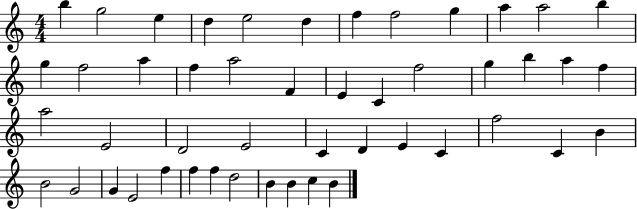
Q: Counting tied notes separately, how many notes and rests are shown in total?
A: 48